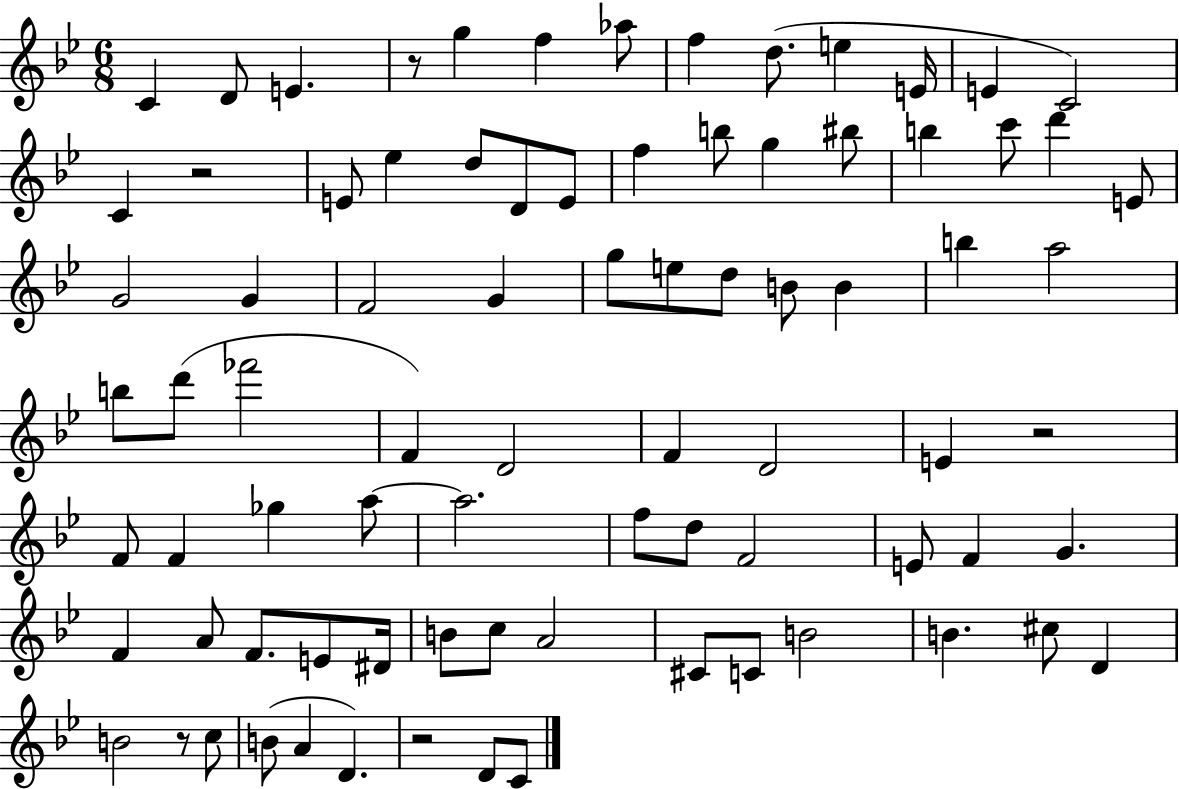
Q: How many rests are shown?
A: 5